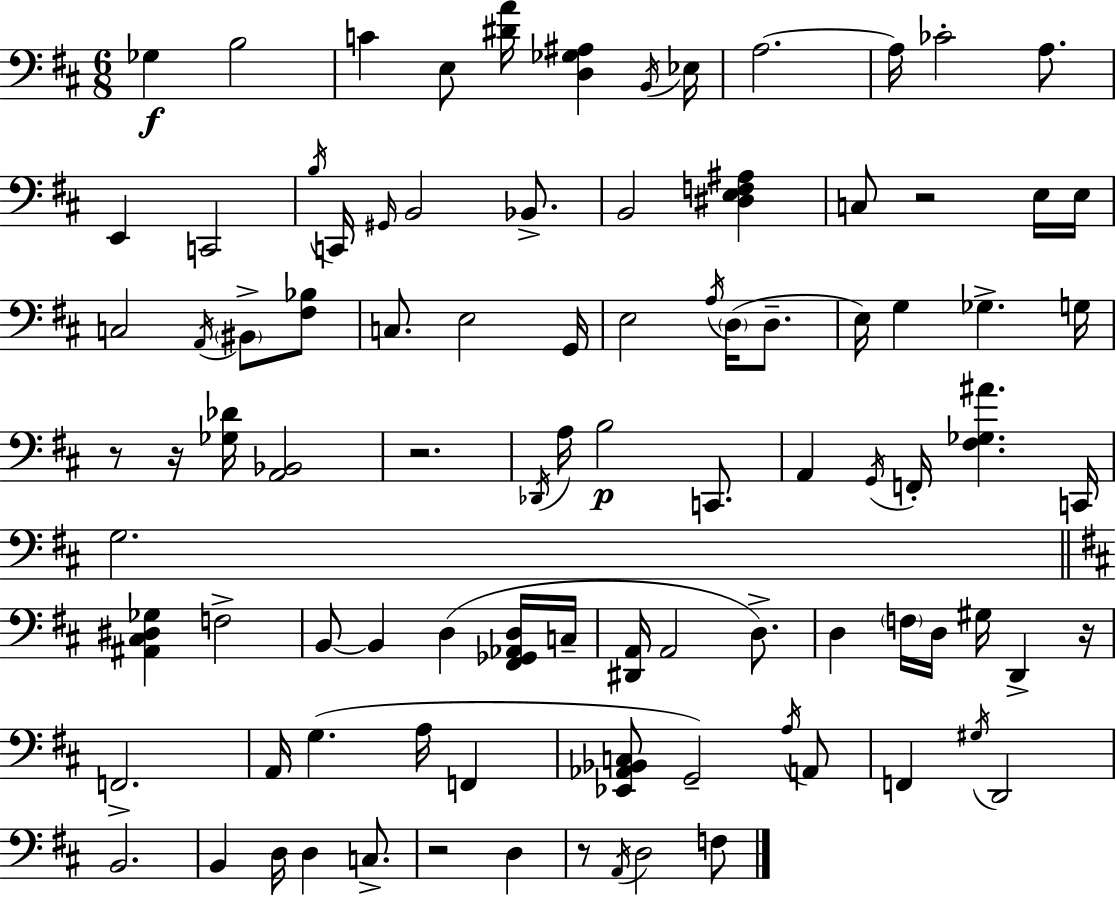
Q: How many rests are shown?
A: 7